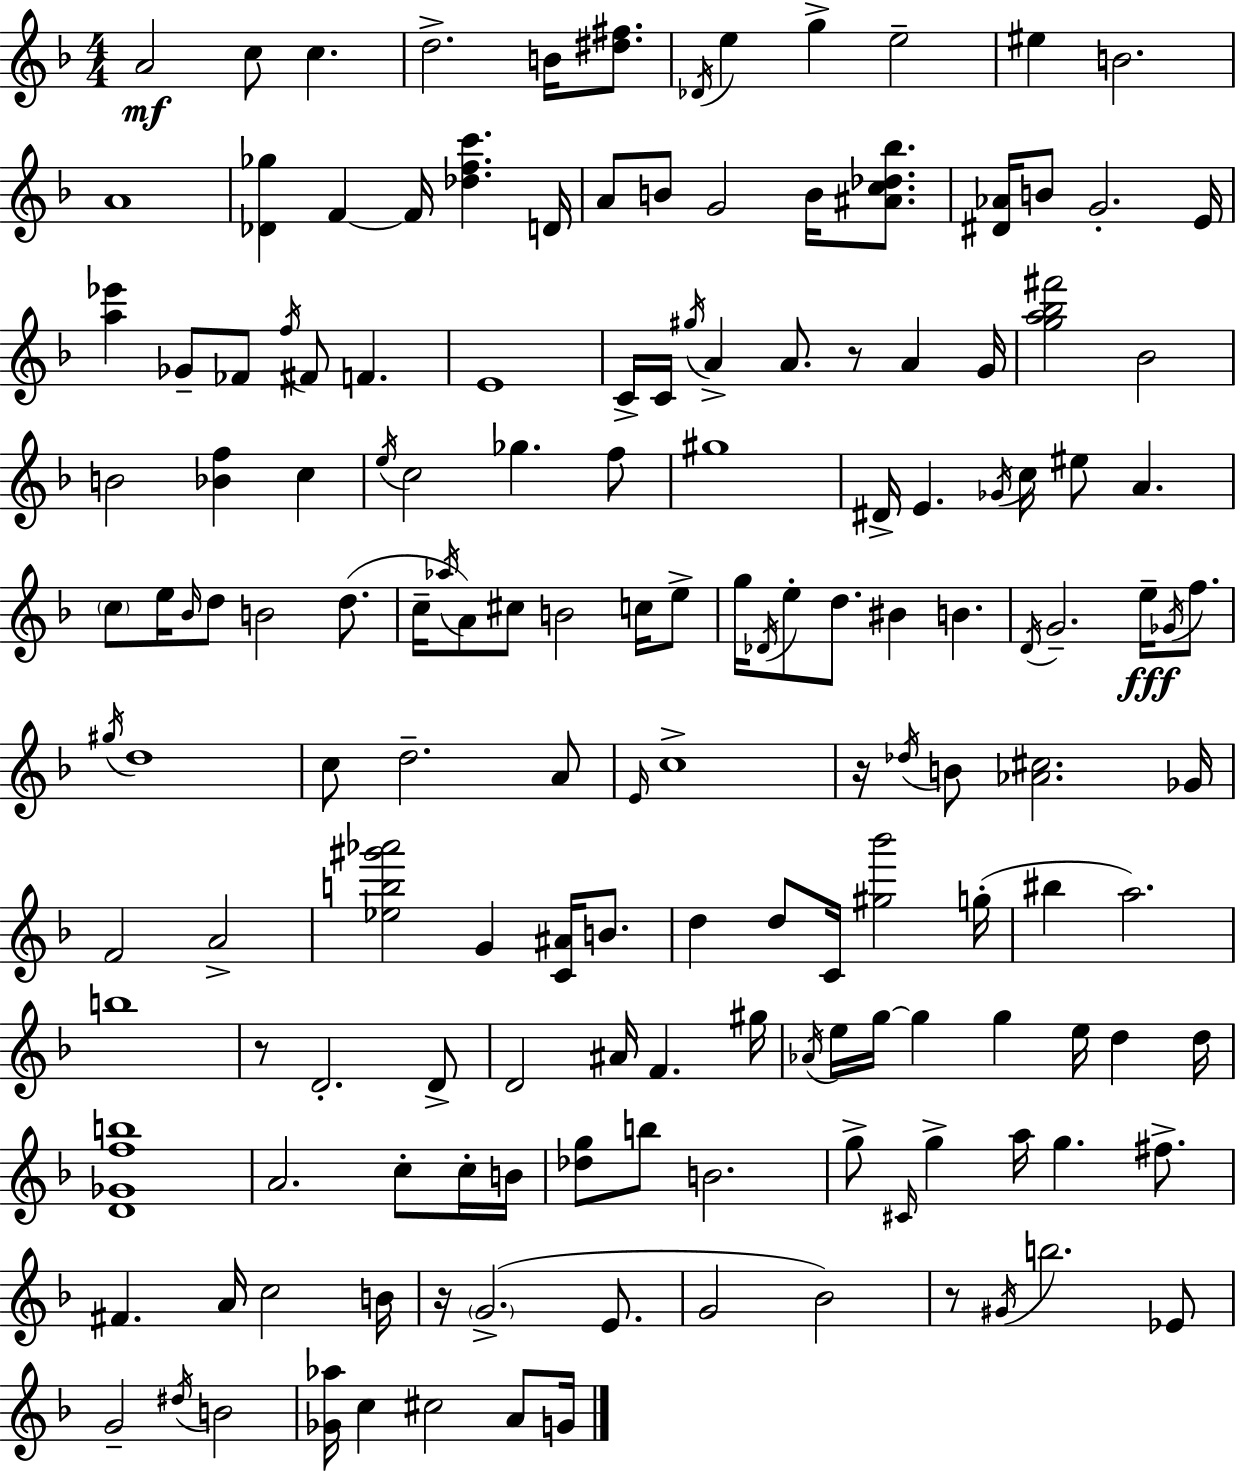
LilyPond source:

{
  \clef treble
  \numericTimeSignature
  \time 4/4
  \key f \major
  a'2\mf c''8 c''4. | d''2.-> b'16 <dis'' fis''>8. | \acciaccatura { des'16 } e''4 g''4-> e''2-- | eis''4 b'2. | \break a'1 | <des' ges''>4 f'4~ f'16 <des'' f'' c'''>4. d'16 | a'8 b'8 g'2 b'16 <ais' c'' des'' bes''>8. | <dis' aes'>16 b'8 g'2.-. e'16 | \break <a'' ees'''>4 ges'8-- fes'8 \acciaccatura { f''16 } fis'8 f'4. | e'1 | c'16-> c'16 \acciaccatura { gis''16 } a'4-> a'8. r8 a'4 g'16 | <g'' a'' bes'' fis'''>2 bes'2 | \break b'2 <bes' f''>4 c''4 | \acciaccatura { e''16 } c''2 ges''4. f''8 | gis''1 | dis'16-> e'4. \acciaccatura { ges'16 } c''16 eis''8 a'4. | \break \parenthesize c''8 e''16 \grace { bes'16 } d''8 b'2 d''8.( | c''16-- \acciaccatura { aes''16 } a'8) cis''8 b'2 c''16 e''8-> | g''16 \acciaccatura { des'16 } e''8-. d''8. bis'4 b'4. | \acciaccatura { d'16 } g'2.-- e''16--\fff \acciaccatura { ges'16 } f''8. | \break \acciaccatura { gis''16 } d''1 | c''8 d''2.-- a'8 | \grace { e'16 } c''1-> | r16 \acciaccatura { des''16 } b'8 <aes' cis''>2. ges'16 | \break f'2 a'2-> | <ees'' b'' gis''' aes'''>2 g'4 <c' ais'>16 b'8. | d''4 d''8 c'16 <gis'' bes'''>2 g''16-.( | bis''4 a''2.) | \break b''1 | r8 d'2.-. d'8-> | d'2 ais'16 f'4. gis''16 | \acciaccatura { aes'16 } e''16 g''16~ g''4 g''4 e''16 d''4 d''16 | \break <d' ges' f'' b''>1 | a'2. c''8-. c''16-. b'16 | <des'' g''>8 b''8 b'2. | g''8-> \grace { cis'16 } g''4-> a''16 g''4. fis''8.-> | \break fis'4. a'16 c''2 b'16 | r16 \parenthesize g'2.->( e'8. | g'2 bes'2) | r8 \acciaccatura { gis'16 } b''2. ees'8 | \break g'2-- \acciaccatura { dis''16 } b'2 | <ges' aes''>16 c''4 cis''2 a'8 g'16 | \bar "|."
}